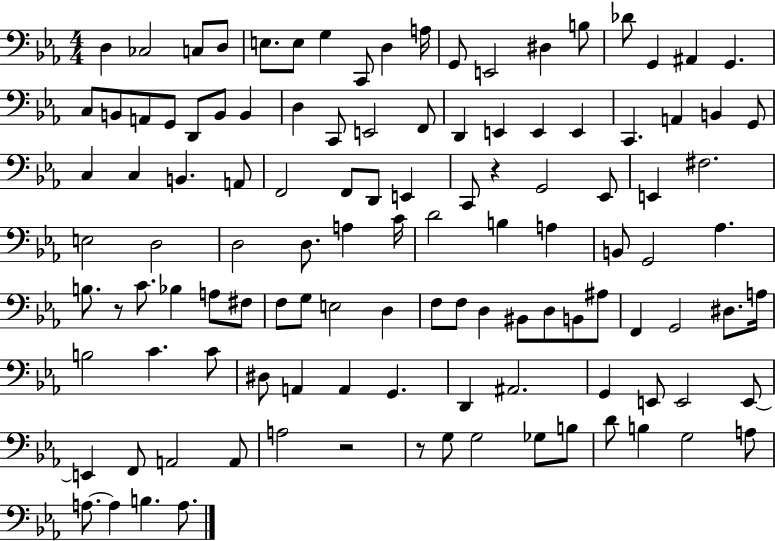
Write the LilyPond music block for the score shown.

{
  \clef bass
  \numericTimeSignature
  \time 4/4
  \key ees \major
  d4 ces2 c8 d8 | e8. e8 g4 c,8 d4 a16 | g,8 e,2 dis4 b8 | des'8 g,4 ais,4 g,4. | \break c8 b,8 a,8 g,8 d,8 b,8 b,4 | d4 c,8 e,2 f,8 | d,4 e,4 e,4 e,4 | c,4. a,4 b,4 g,8 | \break c4 c4 b,4. a,8 | f,2 f,8 d,8 e,4 | c,8 r4 g,2 ees,8 | e,4 fis2. | \break e2 d2 | d2 d8. a4 c'16 | d'2 b4 a4 | b,8 g,2 aes4. | \break b8. r8 c'8. bes4 a8 fis8 | f8 g8 e2 d4 | f8 f8 d4 bis,8 d8 b,8 ais8 | f,4 g,2 dis8. a16 | \break b2 c'4. c'8 | dis8 a,4 a,4 g,4. | d,4 ais,2. | g,4 e,8 e,2 e,8~ | \break e,4 f,8 a,2 a,8 | a2 r2 | r8 g8 g2 ges8 b8 | d'8 b4 g2 a8 | \break a8.~ a4 b4. a8. | \bar "|."
}